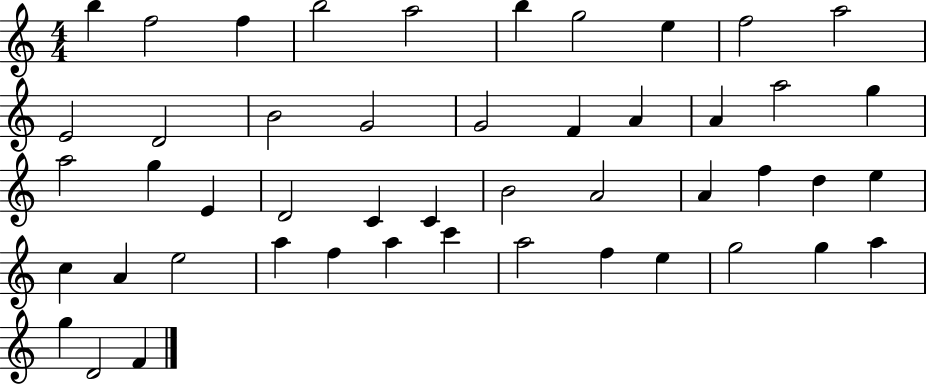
B5/q F5/h F5/q B5/h A5/h B5/q G5/h E5/q F5/h A5/h E4/h D4/h B4/h G4/h G4/h F4/q A4/q A4/q A5/h G5/q A5/h G5/q E4/q D4/h C4/q C4/q B4/h A4/h A4/q F5/q D5/q E5/q C5/q A4/q E5/h A5/q F5/q A5/q C6/q A5/h F5/q E5/q G5/h G5/q A5/q G5/q D4/h F4/q